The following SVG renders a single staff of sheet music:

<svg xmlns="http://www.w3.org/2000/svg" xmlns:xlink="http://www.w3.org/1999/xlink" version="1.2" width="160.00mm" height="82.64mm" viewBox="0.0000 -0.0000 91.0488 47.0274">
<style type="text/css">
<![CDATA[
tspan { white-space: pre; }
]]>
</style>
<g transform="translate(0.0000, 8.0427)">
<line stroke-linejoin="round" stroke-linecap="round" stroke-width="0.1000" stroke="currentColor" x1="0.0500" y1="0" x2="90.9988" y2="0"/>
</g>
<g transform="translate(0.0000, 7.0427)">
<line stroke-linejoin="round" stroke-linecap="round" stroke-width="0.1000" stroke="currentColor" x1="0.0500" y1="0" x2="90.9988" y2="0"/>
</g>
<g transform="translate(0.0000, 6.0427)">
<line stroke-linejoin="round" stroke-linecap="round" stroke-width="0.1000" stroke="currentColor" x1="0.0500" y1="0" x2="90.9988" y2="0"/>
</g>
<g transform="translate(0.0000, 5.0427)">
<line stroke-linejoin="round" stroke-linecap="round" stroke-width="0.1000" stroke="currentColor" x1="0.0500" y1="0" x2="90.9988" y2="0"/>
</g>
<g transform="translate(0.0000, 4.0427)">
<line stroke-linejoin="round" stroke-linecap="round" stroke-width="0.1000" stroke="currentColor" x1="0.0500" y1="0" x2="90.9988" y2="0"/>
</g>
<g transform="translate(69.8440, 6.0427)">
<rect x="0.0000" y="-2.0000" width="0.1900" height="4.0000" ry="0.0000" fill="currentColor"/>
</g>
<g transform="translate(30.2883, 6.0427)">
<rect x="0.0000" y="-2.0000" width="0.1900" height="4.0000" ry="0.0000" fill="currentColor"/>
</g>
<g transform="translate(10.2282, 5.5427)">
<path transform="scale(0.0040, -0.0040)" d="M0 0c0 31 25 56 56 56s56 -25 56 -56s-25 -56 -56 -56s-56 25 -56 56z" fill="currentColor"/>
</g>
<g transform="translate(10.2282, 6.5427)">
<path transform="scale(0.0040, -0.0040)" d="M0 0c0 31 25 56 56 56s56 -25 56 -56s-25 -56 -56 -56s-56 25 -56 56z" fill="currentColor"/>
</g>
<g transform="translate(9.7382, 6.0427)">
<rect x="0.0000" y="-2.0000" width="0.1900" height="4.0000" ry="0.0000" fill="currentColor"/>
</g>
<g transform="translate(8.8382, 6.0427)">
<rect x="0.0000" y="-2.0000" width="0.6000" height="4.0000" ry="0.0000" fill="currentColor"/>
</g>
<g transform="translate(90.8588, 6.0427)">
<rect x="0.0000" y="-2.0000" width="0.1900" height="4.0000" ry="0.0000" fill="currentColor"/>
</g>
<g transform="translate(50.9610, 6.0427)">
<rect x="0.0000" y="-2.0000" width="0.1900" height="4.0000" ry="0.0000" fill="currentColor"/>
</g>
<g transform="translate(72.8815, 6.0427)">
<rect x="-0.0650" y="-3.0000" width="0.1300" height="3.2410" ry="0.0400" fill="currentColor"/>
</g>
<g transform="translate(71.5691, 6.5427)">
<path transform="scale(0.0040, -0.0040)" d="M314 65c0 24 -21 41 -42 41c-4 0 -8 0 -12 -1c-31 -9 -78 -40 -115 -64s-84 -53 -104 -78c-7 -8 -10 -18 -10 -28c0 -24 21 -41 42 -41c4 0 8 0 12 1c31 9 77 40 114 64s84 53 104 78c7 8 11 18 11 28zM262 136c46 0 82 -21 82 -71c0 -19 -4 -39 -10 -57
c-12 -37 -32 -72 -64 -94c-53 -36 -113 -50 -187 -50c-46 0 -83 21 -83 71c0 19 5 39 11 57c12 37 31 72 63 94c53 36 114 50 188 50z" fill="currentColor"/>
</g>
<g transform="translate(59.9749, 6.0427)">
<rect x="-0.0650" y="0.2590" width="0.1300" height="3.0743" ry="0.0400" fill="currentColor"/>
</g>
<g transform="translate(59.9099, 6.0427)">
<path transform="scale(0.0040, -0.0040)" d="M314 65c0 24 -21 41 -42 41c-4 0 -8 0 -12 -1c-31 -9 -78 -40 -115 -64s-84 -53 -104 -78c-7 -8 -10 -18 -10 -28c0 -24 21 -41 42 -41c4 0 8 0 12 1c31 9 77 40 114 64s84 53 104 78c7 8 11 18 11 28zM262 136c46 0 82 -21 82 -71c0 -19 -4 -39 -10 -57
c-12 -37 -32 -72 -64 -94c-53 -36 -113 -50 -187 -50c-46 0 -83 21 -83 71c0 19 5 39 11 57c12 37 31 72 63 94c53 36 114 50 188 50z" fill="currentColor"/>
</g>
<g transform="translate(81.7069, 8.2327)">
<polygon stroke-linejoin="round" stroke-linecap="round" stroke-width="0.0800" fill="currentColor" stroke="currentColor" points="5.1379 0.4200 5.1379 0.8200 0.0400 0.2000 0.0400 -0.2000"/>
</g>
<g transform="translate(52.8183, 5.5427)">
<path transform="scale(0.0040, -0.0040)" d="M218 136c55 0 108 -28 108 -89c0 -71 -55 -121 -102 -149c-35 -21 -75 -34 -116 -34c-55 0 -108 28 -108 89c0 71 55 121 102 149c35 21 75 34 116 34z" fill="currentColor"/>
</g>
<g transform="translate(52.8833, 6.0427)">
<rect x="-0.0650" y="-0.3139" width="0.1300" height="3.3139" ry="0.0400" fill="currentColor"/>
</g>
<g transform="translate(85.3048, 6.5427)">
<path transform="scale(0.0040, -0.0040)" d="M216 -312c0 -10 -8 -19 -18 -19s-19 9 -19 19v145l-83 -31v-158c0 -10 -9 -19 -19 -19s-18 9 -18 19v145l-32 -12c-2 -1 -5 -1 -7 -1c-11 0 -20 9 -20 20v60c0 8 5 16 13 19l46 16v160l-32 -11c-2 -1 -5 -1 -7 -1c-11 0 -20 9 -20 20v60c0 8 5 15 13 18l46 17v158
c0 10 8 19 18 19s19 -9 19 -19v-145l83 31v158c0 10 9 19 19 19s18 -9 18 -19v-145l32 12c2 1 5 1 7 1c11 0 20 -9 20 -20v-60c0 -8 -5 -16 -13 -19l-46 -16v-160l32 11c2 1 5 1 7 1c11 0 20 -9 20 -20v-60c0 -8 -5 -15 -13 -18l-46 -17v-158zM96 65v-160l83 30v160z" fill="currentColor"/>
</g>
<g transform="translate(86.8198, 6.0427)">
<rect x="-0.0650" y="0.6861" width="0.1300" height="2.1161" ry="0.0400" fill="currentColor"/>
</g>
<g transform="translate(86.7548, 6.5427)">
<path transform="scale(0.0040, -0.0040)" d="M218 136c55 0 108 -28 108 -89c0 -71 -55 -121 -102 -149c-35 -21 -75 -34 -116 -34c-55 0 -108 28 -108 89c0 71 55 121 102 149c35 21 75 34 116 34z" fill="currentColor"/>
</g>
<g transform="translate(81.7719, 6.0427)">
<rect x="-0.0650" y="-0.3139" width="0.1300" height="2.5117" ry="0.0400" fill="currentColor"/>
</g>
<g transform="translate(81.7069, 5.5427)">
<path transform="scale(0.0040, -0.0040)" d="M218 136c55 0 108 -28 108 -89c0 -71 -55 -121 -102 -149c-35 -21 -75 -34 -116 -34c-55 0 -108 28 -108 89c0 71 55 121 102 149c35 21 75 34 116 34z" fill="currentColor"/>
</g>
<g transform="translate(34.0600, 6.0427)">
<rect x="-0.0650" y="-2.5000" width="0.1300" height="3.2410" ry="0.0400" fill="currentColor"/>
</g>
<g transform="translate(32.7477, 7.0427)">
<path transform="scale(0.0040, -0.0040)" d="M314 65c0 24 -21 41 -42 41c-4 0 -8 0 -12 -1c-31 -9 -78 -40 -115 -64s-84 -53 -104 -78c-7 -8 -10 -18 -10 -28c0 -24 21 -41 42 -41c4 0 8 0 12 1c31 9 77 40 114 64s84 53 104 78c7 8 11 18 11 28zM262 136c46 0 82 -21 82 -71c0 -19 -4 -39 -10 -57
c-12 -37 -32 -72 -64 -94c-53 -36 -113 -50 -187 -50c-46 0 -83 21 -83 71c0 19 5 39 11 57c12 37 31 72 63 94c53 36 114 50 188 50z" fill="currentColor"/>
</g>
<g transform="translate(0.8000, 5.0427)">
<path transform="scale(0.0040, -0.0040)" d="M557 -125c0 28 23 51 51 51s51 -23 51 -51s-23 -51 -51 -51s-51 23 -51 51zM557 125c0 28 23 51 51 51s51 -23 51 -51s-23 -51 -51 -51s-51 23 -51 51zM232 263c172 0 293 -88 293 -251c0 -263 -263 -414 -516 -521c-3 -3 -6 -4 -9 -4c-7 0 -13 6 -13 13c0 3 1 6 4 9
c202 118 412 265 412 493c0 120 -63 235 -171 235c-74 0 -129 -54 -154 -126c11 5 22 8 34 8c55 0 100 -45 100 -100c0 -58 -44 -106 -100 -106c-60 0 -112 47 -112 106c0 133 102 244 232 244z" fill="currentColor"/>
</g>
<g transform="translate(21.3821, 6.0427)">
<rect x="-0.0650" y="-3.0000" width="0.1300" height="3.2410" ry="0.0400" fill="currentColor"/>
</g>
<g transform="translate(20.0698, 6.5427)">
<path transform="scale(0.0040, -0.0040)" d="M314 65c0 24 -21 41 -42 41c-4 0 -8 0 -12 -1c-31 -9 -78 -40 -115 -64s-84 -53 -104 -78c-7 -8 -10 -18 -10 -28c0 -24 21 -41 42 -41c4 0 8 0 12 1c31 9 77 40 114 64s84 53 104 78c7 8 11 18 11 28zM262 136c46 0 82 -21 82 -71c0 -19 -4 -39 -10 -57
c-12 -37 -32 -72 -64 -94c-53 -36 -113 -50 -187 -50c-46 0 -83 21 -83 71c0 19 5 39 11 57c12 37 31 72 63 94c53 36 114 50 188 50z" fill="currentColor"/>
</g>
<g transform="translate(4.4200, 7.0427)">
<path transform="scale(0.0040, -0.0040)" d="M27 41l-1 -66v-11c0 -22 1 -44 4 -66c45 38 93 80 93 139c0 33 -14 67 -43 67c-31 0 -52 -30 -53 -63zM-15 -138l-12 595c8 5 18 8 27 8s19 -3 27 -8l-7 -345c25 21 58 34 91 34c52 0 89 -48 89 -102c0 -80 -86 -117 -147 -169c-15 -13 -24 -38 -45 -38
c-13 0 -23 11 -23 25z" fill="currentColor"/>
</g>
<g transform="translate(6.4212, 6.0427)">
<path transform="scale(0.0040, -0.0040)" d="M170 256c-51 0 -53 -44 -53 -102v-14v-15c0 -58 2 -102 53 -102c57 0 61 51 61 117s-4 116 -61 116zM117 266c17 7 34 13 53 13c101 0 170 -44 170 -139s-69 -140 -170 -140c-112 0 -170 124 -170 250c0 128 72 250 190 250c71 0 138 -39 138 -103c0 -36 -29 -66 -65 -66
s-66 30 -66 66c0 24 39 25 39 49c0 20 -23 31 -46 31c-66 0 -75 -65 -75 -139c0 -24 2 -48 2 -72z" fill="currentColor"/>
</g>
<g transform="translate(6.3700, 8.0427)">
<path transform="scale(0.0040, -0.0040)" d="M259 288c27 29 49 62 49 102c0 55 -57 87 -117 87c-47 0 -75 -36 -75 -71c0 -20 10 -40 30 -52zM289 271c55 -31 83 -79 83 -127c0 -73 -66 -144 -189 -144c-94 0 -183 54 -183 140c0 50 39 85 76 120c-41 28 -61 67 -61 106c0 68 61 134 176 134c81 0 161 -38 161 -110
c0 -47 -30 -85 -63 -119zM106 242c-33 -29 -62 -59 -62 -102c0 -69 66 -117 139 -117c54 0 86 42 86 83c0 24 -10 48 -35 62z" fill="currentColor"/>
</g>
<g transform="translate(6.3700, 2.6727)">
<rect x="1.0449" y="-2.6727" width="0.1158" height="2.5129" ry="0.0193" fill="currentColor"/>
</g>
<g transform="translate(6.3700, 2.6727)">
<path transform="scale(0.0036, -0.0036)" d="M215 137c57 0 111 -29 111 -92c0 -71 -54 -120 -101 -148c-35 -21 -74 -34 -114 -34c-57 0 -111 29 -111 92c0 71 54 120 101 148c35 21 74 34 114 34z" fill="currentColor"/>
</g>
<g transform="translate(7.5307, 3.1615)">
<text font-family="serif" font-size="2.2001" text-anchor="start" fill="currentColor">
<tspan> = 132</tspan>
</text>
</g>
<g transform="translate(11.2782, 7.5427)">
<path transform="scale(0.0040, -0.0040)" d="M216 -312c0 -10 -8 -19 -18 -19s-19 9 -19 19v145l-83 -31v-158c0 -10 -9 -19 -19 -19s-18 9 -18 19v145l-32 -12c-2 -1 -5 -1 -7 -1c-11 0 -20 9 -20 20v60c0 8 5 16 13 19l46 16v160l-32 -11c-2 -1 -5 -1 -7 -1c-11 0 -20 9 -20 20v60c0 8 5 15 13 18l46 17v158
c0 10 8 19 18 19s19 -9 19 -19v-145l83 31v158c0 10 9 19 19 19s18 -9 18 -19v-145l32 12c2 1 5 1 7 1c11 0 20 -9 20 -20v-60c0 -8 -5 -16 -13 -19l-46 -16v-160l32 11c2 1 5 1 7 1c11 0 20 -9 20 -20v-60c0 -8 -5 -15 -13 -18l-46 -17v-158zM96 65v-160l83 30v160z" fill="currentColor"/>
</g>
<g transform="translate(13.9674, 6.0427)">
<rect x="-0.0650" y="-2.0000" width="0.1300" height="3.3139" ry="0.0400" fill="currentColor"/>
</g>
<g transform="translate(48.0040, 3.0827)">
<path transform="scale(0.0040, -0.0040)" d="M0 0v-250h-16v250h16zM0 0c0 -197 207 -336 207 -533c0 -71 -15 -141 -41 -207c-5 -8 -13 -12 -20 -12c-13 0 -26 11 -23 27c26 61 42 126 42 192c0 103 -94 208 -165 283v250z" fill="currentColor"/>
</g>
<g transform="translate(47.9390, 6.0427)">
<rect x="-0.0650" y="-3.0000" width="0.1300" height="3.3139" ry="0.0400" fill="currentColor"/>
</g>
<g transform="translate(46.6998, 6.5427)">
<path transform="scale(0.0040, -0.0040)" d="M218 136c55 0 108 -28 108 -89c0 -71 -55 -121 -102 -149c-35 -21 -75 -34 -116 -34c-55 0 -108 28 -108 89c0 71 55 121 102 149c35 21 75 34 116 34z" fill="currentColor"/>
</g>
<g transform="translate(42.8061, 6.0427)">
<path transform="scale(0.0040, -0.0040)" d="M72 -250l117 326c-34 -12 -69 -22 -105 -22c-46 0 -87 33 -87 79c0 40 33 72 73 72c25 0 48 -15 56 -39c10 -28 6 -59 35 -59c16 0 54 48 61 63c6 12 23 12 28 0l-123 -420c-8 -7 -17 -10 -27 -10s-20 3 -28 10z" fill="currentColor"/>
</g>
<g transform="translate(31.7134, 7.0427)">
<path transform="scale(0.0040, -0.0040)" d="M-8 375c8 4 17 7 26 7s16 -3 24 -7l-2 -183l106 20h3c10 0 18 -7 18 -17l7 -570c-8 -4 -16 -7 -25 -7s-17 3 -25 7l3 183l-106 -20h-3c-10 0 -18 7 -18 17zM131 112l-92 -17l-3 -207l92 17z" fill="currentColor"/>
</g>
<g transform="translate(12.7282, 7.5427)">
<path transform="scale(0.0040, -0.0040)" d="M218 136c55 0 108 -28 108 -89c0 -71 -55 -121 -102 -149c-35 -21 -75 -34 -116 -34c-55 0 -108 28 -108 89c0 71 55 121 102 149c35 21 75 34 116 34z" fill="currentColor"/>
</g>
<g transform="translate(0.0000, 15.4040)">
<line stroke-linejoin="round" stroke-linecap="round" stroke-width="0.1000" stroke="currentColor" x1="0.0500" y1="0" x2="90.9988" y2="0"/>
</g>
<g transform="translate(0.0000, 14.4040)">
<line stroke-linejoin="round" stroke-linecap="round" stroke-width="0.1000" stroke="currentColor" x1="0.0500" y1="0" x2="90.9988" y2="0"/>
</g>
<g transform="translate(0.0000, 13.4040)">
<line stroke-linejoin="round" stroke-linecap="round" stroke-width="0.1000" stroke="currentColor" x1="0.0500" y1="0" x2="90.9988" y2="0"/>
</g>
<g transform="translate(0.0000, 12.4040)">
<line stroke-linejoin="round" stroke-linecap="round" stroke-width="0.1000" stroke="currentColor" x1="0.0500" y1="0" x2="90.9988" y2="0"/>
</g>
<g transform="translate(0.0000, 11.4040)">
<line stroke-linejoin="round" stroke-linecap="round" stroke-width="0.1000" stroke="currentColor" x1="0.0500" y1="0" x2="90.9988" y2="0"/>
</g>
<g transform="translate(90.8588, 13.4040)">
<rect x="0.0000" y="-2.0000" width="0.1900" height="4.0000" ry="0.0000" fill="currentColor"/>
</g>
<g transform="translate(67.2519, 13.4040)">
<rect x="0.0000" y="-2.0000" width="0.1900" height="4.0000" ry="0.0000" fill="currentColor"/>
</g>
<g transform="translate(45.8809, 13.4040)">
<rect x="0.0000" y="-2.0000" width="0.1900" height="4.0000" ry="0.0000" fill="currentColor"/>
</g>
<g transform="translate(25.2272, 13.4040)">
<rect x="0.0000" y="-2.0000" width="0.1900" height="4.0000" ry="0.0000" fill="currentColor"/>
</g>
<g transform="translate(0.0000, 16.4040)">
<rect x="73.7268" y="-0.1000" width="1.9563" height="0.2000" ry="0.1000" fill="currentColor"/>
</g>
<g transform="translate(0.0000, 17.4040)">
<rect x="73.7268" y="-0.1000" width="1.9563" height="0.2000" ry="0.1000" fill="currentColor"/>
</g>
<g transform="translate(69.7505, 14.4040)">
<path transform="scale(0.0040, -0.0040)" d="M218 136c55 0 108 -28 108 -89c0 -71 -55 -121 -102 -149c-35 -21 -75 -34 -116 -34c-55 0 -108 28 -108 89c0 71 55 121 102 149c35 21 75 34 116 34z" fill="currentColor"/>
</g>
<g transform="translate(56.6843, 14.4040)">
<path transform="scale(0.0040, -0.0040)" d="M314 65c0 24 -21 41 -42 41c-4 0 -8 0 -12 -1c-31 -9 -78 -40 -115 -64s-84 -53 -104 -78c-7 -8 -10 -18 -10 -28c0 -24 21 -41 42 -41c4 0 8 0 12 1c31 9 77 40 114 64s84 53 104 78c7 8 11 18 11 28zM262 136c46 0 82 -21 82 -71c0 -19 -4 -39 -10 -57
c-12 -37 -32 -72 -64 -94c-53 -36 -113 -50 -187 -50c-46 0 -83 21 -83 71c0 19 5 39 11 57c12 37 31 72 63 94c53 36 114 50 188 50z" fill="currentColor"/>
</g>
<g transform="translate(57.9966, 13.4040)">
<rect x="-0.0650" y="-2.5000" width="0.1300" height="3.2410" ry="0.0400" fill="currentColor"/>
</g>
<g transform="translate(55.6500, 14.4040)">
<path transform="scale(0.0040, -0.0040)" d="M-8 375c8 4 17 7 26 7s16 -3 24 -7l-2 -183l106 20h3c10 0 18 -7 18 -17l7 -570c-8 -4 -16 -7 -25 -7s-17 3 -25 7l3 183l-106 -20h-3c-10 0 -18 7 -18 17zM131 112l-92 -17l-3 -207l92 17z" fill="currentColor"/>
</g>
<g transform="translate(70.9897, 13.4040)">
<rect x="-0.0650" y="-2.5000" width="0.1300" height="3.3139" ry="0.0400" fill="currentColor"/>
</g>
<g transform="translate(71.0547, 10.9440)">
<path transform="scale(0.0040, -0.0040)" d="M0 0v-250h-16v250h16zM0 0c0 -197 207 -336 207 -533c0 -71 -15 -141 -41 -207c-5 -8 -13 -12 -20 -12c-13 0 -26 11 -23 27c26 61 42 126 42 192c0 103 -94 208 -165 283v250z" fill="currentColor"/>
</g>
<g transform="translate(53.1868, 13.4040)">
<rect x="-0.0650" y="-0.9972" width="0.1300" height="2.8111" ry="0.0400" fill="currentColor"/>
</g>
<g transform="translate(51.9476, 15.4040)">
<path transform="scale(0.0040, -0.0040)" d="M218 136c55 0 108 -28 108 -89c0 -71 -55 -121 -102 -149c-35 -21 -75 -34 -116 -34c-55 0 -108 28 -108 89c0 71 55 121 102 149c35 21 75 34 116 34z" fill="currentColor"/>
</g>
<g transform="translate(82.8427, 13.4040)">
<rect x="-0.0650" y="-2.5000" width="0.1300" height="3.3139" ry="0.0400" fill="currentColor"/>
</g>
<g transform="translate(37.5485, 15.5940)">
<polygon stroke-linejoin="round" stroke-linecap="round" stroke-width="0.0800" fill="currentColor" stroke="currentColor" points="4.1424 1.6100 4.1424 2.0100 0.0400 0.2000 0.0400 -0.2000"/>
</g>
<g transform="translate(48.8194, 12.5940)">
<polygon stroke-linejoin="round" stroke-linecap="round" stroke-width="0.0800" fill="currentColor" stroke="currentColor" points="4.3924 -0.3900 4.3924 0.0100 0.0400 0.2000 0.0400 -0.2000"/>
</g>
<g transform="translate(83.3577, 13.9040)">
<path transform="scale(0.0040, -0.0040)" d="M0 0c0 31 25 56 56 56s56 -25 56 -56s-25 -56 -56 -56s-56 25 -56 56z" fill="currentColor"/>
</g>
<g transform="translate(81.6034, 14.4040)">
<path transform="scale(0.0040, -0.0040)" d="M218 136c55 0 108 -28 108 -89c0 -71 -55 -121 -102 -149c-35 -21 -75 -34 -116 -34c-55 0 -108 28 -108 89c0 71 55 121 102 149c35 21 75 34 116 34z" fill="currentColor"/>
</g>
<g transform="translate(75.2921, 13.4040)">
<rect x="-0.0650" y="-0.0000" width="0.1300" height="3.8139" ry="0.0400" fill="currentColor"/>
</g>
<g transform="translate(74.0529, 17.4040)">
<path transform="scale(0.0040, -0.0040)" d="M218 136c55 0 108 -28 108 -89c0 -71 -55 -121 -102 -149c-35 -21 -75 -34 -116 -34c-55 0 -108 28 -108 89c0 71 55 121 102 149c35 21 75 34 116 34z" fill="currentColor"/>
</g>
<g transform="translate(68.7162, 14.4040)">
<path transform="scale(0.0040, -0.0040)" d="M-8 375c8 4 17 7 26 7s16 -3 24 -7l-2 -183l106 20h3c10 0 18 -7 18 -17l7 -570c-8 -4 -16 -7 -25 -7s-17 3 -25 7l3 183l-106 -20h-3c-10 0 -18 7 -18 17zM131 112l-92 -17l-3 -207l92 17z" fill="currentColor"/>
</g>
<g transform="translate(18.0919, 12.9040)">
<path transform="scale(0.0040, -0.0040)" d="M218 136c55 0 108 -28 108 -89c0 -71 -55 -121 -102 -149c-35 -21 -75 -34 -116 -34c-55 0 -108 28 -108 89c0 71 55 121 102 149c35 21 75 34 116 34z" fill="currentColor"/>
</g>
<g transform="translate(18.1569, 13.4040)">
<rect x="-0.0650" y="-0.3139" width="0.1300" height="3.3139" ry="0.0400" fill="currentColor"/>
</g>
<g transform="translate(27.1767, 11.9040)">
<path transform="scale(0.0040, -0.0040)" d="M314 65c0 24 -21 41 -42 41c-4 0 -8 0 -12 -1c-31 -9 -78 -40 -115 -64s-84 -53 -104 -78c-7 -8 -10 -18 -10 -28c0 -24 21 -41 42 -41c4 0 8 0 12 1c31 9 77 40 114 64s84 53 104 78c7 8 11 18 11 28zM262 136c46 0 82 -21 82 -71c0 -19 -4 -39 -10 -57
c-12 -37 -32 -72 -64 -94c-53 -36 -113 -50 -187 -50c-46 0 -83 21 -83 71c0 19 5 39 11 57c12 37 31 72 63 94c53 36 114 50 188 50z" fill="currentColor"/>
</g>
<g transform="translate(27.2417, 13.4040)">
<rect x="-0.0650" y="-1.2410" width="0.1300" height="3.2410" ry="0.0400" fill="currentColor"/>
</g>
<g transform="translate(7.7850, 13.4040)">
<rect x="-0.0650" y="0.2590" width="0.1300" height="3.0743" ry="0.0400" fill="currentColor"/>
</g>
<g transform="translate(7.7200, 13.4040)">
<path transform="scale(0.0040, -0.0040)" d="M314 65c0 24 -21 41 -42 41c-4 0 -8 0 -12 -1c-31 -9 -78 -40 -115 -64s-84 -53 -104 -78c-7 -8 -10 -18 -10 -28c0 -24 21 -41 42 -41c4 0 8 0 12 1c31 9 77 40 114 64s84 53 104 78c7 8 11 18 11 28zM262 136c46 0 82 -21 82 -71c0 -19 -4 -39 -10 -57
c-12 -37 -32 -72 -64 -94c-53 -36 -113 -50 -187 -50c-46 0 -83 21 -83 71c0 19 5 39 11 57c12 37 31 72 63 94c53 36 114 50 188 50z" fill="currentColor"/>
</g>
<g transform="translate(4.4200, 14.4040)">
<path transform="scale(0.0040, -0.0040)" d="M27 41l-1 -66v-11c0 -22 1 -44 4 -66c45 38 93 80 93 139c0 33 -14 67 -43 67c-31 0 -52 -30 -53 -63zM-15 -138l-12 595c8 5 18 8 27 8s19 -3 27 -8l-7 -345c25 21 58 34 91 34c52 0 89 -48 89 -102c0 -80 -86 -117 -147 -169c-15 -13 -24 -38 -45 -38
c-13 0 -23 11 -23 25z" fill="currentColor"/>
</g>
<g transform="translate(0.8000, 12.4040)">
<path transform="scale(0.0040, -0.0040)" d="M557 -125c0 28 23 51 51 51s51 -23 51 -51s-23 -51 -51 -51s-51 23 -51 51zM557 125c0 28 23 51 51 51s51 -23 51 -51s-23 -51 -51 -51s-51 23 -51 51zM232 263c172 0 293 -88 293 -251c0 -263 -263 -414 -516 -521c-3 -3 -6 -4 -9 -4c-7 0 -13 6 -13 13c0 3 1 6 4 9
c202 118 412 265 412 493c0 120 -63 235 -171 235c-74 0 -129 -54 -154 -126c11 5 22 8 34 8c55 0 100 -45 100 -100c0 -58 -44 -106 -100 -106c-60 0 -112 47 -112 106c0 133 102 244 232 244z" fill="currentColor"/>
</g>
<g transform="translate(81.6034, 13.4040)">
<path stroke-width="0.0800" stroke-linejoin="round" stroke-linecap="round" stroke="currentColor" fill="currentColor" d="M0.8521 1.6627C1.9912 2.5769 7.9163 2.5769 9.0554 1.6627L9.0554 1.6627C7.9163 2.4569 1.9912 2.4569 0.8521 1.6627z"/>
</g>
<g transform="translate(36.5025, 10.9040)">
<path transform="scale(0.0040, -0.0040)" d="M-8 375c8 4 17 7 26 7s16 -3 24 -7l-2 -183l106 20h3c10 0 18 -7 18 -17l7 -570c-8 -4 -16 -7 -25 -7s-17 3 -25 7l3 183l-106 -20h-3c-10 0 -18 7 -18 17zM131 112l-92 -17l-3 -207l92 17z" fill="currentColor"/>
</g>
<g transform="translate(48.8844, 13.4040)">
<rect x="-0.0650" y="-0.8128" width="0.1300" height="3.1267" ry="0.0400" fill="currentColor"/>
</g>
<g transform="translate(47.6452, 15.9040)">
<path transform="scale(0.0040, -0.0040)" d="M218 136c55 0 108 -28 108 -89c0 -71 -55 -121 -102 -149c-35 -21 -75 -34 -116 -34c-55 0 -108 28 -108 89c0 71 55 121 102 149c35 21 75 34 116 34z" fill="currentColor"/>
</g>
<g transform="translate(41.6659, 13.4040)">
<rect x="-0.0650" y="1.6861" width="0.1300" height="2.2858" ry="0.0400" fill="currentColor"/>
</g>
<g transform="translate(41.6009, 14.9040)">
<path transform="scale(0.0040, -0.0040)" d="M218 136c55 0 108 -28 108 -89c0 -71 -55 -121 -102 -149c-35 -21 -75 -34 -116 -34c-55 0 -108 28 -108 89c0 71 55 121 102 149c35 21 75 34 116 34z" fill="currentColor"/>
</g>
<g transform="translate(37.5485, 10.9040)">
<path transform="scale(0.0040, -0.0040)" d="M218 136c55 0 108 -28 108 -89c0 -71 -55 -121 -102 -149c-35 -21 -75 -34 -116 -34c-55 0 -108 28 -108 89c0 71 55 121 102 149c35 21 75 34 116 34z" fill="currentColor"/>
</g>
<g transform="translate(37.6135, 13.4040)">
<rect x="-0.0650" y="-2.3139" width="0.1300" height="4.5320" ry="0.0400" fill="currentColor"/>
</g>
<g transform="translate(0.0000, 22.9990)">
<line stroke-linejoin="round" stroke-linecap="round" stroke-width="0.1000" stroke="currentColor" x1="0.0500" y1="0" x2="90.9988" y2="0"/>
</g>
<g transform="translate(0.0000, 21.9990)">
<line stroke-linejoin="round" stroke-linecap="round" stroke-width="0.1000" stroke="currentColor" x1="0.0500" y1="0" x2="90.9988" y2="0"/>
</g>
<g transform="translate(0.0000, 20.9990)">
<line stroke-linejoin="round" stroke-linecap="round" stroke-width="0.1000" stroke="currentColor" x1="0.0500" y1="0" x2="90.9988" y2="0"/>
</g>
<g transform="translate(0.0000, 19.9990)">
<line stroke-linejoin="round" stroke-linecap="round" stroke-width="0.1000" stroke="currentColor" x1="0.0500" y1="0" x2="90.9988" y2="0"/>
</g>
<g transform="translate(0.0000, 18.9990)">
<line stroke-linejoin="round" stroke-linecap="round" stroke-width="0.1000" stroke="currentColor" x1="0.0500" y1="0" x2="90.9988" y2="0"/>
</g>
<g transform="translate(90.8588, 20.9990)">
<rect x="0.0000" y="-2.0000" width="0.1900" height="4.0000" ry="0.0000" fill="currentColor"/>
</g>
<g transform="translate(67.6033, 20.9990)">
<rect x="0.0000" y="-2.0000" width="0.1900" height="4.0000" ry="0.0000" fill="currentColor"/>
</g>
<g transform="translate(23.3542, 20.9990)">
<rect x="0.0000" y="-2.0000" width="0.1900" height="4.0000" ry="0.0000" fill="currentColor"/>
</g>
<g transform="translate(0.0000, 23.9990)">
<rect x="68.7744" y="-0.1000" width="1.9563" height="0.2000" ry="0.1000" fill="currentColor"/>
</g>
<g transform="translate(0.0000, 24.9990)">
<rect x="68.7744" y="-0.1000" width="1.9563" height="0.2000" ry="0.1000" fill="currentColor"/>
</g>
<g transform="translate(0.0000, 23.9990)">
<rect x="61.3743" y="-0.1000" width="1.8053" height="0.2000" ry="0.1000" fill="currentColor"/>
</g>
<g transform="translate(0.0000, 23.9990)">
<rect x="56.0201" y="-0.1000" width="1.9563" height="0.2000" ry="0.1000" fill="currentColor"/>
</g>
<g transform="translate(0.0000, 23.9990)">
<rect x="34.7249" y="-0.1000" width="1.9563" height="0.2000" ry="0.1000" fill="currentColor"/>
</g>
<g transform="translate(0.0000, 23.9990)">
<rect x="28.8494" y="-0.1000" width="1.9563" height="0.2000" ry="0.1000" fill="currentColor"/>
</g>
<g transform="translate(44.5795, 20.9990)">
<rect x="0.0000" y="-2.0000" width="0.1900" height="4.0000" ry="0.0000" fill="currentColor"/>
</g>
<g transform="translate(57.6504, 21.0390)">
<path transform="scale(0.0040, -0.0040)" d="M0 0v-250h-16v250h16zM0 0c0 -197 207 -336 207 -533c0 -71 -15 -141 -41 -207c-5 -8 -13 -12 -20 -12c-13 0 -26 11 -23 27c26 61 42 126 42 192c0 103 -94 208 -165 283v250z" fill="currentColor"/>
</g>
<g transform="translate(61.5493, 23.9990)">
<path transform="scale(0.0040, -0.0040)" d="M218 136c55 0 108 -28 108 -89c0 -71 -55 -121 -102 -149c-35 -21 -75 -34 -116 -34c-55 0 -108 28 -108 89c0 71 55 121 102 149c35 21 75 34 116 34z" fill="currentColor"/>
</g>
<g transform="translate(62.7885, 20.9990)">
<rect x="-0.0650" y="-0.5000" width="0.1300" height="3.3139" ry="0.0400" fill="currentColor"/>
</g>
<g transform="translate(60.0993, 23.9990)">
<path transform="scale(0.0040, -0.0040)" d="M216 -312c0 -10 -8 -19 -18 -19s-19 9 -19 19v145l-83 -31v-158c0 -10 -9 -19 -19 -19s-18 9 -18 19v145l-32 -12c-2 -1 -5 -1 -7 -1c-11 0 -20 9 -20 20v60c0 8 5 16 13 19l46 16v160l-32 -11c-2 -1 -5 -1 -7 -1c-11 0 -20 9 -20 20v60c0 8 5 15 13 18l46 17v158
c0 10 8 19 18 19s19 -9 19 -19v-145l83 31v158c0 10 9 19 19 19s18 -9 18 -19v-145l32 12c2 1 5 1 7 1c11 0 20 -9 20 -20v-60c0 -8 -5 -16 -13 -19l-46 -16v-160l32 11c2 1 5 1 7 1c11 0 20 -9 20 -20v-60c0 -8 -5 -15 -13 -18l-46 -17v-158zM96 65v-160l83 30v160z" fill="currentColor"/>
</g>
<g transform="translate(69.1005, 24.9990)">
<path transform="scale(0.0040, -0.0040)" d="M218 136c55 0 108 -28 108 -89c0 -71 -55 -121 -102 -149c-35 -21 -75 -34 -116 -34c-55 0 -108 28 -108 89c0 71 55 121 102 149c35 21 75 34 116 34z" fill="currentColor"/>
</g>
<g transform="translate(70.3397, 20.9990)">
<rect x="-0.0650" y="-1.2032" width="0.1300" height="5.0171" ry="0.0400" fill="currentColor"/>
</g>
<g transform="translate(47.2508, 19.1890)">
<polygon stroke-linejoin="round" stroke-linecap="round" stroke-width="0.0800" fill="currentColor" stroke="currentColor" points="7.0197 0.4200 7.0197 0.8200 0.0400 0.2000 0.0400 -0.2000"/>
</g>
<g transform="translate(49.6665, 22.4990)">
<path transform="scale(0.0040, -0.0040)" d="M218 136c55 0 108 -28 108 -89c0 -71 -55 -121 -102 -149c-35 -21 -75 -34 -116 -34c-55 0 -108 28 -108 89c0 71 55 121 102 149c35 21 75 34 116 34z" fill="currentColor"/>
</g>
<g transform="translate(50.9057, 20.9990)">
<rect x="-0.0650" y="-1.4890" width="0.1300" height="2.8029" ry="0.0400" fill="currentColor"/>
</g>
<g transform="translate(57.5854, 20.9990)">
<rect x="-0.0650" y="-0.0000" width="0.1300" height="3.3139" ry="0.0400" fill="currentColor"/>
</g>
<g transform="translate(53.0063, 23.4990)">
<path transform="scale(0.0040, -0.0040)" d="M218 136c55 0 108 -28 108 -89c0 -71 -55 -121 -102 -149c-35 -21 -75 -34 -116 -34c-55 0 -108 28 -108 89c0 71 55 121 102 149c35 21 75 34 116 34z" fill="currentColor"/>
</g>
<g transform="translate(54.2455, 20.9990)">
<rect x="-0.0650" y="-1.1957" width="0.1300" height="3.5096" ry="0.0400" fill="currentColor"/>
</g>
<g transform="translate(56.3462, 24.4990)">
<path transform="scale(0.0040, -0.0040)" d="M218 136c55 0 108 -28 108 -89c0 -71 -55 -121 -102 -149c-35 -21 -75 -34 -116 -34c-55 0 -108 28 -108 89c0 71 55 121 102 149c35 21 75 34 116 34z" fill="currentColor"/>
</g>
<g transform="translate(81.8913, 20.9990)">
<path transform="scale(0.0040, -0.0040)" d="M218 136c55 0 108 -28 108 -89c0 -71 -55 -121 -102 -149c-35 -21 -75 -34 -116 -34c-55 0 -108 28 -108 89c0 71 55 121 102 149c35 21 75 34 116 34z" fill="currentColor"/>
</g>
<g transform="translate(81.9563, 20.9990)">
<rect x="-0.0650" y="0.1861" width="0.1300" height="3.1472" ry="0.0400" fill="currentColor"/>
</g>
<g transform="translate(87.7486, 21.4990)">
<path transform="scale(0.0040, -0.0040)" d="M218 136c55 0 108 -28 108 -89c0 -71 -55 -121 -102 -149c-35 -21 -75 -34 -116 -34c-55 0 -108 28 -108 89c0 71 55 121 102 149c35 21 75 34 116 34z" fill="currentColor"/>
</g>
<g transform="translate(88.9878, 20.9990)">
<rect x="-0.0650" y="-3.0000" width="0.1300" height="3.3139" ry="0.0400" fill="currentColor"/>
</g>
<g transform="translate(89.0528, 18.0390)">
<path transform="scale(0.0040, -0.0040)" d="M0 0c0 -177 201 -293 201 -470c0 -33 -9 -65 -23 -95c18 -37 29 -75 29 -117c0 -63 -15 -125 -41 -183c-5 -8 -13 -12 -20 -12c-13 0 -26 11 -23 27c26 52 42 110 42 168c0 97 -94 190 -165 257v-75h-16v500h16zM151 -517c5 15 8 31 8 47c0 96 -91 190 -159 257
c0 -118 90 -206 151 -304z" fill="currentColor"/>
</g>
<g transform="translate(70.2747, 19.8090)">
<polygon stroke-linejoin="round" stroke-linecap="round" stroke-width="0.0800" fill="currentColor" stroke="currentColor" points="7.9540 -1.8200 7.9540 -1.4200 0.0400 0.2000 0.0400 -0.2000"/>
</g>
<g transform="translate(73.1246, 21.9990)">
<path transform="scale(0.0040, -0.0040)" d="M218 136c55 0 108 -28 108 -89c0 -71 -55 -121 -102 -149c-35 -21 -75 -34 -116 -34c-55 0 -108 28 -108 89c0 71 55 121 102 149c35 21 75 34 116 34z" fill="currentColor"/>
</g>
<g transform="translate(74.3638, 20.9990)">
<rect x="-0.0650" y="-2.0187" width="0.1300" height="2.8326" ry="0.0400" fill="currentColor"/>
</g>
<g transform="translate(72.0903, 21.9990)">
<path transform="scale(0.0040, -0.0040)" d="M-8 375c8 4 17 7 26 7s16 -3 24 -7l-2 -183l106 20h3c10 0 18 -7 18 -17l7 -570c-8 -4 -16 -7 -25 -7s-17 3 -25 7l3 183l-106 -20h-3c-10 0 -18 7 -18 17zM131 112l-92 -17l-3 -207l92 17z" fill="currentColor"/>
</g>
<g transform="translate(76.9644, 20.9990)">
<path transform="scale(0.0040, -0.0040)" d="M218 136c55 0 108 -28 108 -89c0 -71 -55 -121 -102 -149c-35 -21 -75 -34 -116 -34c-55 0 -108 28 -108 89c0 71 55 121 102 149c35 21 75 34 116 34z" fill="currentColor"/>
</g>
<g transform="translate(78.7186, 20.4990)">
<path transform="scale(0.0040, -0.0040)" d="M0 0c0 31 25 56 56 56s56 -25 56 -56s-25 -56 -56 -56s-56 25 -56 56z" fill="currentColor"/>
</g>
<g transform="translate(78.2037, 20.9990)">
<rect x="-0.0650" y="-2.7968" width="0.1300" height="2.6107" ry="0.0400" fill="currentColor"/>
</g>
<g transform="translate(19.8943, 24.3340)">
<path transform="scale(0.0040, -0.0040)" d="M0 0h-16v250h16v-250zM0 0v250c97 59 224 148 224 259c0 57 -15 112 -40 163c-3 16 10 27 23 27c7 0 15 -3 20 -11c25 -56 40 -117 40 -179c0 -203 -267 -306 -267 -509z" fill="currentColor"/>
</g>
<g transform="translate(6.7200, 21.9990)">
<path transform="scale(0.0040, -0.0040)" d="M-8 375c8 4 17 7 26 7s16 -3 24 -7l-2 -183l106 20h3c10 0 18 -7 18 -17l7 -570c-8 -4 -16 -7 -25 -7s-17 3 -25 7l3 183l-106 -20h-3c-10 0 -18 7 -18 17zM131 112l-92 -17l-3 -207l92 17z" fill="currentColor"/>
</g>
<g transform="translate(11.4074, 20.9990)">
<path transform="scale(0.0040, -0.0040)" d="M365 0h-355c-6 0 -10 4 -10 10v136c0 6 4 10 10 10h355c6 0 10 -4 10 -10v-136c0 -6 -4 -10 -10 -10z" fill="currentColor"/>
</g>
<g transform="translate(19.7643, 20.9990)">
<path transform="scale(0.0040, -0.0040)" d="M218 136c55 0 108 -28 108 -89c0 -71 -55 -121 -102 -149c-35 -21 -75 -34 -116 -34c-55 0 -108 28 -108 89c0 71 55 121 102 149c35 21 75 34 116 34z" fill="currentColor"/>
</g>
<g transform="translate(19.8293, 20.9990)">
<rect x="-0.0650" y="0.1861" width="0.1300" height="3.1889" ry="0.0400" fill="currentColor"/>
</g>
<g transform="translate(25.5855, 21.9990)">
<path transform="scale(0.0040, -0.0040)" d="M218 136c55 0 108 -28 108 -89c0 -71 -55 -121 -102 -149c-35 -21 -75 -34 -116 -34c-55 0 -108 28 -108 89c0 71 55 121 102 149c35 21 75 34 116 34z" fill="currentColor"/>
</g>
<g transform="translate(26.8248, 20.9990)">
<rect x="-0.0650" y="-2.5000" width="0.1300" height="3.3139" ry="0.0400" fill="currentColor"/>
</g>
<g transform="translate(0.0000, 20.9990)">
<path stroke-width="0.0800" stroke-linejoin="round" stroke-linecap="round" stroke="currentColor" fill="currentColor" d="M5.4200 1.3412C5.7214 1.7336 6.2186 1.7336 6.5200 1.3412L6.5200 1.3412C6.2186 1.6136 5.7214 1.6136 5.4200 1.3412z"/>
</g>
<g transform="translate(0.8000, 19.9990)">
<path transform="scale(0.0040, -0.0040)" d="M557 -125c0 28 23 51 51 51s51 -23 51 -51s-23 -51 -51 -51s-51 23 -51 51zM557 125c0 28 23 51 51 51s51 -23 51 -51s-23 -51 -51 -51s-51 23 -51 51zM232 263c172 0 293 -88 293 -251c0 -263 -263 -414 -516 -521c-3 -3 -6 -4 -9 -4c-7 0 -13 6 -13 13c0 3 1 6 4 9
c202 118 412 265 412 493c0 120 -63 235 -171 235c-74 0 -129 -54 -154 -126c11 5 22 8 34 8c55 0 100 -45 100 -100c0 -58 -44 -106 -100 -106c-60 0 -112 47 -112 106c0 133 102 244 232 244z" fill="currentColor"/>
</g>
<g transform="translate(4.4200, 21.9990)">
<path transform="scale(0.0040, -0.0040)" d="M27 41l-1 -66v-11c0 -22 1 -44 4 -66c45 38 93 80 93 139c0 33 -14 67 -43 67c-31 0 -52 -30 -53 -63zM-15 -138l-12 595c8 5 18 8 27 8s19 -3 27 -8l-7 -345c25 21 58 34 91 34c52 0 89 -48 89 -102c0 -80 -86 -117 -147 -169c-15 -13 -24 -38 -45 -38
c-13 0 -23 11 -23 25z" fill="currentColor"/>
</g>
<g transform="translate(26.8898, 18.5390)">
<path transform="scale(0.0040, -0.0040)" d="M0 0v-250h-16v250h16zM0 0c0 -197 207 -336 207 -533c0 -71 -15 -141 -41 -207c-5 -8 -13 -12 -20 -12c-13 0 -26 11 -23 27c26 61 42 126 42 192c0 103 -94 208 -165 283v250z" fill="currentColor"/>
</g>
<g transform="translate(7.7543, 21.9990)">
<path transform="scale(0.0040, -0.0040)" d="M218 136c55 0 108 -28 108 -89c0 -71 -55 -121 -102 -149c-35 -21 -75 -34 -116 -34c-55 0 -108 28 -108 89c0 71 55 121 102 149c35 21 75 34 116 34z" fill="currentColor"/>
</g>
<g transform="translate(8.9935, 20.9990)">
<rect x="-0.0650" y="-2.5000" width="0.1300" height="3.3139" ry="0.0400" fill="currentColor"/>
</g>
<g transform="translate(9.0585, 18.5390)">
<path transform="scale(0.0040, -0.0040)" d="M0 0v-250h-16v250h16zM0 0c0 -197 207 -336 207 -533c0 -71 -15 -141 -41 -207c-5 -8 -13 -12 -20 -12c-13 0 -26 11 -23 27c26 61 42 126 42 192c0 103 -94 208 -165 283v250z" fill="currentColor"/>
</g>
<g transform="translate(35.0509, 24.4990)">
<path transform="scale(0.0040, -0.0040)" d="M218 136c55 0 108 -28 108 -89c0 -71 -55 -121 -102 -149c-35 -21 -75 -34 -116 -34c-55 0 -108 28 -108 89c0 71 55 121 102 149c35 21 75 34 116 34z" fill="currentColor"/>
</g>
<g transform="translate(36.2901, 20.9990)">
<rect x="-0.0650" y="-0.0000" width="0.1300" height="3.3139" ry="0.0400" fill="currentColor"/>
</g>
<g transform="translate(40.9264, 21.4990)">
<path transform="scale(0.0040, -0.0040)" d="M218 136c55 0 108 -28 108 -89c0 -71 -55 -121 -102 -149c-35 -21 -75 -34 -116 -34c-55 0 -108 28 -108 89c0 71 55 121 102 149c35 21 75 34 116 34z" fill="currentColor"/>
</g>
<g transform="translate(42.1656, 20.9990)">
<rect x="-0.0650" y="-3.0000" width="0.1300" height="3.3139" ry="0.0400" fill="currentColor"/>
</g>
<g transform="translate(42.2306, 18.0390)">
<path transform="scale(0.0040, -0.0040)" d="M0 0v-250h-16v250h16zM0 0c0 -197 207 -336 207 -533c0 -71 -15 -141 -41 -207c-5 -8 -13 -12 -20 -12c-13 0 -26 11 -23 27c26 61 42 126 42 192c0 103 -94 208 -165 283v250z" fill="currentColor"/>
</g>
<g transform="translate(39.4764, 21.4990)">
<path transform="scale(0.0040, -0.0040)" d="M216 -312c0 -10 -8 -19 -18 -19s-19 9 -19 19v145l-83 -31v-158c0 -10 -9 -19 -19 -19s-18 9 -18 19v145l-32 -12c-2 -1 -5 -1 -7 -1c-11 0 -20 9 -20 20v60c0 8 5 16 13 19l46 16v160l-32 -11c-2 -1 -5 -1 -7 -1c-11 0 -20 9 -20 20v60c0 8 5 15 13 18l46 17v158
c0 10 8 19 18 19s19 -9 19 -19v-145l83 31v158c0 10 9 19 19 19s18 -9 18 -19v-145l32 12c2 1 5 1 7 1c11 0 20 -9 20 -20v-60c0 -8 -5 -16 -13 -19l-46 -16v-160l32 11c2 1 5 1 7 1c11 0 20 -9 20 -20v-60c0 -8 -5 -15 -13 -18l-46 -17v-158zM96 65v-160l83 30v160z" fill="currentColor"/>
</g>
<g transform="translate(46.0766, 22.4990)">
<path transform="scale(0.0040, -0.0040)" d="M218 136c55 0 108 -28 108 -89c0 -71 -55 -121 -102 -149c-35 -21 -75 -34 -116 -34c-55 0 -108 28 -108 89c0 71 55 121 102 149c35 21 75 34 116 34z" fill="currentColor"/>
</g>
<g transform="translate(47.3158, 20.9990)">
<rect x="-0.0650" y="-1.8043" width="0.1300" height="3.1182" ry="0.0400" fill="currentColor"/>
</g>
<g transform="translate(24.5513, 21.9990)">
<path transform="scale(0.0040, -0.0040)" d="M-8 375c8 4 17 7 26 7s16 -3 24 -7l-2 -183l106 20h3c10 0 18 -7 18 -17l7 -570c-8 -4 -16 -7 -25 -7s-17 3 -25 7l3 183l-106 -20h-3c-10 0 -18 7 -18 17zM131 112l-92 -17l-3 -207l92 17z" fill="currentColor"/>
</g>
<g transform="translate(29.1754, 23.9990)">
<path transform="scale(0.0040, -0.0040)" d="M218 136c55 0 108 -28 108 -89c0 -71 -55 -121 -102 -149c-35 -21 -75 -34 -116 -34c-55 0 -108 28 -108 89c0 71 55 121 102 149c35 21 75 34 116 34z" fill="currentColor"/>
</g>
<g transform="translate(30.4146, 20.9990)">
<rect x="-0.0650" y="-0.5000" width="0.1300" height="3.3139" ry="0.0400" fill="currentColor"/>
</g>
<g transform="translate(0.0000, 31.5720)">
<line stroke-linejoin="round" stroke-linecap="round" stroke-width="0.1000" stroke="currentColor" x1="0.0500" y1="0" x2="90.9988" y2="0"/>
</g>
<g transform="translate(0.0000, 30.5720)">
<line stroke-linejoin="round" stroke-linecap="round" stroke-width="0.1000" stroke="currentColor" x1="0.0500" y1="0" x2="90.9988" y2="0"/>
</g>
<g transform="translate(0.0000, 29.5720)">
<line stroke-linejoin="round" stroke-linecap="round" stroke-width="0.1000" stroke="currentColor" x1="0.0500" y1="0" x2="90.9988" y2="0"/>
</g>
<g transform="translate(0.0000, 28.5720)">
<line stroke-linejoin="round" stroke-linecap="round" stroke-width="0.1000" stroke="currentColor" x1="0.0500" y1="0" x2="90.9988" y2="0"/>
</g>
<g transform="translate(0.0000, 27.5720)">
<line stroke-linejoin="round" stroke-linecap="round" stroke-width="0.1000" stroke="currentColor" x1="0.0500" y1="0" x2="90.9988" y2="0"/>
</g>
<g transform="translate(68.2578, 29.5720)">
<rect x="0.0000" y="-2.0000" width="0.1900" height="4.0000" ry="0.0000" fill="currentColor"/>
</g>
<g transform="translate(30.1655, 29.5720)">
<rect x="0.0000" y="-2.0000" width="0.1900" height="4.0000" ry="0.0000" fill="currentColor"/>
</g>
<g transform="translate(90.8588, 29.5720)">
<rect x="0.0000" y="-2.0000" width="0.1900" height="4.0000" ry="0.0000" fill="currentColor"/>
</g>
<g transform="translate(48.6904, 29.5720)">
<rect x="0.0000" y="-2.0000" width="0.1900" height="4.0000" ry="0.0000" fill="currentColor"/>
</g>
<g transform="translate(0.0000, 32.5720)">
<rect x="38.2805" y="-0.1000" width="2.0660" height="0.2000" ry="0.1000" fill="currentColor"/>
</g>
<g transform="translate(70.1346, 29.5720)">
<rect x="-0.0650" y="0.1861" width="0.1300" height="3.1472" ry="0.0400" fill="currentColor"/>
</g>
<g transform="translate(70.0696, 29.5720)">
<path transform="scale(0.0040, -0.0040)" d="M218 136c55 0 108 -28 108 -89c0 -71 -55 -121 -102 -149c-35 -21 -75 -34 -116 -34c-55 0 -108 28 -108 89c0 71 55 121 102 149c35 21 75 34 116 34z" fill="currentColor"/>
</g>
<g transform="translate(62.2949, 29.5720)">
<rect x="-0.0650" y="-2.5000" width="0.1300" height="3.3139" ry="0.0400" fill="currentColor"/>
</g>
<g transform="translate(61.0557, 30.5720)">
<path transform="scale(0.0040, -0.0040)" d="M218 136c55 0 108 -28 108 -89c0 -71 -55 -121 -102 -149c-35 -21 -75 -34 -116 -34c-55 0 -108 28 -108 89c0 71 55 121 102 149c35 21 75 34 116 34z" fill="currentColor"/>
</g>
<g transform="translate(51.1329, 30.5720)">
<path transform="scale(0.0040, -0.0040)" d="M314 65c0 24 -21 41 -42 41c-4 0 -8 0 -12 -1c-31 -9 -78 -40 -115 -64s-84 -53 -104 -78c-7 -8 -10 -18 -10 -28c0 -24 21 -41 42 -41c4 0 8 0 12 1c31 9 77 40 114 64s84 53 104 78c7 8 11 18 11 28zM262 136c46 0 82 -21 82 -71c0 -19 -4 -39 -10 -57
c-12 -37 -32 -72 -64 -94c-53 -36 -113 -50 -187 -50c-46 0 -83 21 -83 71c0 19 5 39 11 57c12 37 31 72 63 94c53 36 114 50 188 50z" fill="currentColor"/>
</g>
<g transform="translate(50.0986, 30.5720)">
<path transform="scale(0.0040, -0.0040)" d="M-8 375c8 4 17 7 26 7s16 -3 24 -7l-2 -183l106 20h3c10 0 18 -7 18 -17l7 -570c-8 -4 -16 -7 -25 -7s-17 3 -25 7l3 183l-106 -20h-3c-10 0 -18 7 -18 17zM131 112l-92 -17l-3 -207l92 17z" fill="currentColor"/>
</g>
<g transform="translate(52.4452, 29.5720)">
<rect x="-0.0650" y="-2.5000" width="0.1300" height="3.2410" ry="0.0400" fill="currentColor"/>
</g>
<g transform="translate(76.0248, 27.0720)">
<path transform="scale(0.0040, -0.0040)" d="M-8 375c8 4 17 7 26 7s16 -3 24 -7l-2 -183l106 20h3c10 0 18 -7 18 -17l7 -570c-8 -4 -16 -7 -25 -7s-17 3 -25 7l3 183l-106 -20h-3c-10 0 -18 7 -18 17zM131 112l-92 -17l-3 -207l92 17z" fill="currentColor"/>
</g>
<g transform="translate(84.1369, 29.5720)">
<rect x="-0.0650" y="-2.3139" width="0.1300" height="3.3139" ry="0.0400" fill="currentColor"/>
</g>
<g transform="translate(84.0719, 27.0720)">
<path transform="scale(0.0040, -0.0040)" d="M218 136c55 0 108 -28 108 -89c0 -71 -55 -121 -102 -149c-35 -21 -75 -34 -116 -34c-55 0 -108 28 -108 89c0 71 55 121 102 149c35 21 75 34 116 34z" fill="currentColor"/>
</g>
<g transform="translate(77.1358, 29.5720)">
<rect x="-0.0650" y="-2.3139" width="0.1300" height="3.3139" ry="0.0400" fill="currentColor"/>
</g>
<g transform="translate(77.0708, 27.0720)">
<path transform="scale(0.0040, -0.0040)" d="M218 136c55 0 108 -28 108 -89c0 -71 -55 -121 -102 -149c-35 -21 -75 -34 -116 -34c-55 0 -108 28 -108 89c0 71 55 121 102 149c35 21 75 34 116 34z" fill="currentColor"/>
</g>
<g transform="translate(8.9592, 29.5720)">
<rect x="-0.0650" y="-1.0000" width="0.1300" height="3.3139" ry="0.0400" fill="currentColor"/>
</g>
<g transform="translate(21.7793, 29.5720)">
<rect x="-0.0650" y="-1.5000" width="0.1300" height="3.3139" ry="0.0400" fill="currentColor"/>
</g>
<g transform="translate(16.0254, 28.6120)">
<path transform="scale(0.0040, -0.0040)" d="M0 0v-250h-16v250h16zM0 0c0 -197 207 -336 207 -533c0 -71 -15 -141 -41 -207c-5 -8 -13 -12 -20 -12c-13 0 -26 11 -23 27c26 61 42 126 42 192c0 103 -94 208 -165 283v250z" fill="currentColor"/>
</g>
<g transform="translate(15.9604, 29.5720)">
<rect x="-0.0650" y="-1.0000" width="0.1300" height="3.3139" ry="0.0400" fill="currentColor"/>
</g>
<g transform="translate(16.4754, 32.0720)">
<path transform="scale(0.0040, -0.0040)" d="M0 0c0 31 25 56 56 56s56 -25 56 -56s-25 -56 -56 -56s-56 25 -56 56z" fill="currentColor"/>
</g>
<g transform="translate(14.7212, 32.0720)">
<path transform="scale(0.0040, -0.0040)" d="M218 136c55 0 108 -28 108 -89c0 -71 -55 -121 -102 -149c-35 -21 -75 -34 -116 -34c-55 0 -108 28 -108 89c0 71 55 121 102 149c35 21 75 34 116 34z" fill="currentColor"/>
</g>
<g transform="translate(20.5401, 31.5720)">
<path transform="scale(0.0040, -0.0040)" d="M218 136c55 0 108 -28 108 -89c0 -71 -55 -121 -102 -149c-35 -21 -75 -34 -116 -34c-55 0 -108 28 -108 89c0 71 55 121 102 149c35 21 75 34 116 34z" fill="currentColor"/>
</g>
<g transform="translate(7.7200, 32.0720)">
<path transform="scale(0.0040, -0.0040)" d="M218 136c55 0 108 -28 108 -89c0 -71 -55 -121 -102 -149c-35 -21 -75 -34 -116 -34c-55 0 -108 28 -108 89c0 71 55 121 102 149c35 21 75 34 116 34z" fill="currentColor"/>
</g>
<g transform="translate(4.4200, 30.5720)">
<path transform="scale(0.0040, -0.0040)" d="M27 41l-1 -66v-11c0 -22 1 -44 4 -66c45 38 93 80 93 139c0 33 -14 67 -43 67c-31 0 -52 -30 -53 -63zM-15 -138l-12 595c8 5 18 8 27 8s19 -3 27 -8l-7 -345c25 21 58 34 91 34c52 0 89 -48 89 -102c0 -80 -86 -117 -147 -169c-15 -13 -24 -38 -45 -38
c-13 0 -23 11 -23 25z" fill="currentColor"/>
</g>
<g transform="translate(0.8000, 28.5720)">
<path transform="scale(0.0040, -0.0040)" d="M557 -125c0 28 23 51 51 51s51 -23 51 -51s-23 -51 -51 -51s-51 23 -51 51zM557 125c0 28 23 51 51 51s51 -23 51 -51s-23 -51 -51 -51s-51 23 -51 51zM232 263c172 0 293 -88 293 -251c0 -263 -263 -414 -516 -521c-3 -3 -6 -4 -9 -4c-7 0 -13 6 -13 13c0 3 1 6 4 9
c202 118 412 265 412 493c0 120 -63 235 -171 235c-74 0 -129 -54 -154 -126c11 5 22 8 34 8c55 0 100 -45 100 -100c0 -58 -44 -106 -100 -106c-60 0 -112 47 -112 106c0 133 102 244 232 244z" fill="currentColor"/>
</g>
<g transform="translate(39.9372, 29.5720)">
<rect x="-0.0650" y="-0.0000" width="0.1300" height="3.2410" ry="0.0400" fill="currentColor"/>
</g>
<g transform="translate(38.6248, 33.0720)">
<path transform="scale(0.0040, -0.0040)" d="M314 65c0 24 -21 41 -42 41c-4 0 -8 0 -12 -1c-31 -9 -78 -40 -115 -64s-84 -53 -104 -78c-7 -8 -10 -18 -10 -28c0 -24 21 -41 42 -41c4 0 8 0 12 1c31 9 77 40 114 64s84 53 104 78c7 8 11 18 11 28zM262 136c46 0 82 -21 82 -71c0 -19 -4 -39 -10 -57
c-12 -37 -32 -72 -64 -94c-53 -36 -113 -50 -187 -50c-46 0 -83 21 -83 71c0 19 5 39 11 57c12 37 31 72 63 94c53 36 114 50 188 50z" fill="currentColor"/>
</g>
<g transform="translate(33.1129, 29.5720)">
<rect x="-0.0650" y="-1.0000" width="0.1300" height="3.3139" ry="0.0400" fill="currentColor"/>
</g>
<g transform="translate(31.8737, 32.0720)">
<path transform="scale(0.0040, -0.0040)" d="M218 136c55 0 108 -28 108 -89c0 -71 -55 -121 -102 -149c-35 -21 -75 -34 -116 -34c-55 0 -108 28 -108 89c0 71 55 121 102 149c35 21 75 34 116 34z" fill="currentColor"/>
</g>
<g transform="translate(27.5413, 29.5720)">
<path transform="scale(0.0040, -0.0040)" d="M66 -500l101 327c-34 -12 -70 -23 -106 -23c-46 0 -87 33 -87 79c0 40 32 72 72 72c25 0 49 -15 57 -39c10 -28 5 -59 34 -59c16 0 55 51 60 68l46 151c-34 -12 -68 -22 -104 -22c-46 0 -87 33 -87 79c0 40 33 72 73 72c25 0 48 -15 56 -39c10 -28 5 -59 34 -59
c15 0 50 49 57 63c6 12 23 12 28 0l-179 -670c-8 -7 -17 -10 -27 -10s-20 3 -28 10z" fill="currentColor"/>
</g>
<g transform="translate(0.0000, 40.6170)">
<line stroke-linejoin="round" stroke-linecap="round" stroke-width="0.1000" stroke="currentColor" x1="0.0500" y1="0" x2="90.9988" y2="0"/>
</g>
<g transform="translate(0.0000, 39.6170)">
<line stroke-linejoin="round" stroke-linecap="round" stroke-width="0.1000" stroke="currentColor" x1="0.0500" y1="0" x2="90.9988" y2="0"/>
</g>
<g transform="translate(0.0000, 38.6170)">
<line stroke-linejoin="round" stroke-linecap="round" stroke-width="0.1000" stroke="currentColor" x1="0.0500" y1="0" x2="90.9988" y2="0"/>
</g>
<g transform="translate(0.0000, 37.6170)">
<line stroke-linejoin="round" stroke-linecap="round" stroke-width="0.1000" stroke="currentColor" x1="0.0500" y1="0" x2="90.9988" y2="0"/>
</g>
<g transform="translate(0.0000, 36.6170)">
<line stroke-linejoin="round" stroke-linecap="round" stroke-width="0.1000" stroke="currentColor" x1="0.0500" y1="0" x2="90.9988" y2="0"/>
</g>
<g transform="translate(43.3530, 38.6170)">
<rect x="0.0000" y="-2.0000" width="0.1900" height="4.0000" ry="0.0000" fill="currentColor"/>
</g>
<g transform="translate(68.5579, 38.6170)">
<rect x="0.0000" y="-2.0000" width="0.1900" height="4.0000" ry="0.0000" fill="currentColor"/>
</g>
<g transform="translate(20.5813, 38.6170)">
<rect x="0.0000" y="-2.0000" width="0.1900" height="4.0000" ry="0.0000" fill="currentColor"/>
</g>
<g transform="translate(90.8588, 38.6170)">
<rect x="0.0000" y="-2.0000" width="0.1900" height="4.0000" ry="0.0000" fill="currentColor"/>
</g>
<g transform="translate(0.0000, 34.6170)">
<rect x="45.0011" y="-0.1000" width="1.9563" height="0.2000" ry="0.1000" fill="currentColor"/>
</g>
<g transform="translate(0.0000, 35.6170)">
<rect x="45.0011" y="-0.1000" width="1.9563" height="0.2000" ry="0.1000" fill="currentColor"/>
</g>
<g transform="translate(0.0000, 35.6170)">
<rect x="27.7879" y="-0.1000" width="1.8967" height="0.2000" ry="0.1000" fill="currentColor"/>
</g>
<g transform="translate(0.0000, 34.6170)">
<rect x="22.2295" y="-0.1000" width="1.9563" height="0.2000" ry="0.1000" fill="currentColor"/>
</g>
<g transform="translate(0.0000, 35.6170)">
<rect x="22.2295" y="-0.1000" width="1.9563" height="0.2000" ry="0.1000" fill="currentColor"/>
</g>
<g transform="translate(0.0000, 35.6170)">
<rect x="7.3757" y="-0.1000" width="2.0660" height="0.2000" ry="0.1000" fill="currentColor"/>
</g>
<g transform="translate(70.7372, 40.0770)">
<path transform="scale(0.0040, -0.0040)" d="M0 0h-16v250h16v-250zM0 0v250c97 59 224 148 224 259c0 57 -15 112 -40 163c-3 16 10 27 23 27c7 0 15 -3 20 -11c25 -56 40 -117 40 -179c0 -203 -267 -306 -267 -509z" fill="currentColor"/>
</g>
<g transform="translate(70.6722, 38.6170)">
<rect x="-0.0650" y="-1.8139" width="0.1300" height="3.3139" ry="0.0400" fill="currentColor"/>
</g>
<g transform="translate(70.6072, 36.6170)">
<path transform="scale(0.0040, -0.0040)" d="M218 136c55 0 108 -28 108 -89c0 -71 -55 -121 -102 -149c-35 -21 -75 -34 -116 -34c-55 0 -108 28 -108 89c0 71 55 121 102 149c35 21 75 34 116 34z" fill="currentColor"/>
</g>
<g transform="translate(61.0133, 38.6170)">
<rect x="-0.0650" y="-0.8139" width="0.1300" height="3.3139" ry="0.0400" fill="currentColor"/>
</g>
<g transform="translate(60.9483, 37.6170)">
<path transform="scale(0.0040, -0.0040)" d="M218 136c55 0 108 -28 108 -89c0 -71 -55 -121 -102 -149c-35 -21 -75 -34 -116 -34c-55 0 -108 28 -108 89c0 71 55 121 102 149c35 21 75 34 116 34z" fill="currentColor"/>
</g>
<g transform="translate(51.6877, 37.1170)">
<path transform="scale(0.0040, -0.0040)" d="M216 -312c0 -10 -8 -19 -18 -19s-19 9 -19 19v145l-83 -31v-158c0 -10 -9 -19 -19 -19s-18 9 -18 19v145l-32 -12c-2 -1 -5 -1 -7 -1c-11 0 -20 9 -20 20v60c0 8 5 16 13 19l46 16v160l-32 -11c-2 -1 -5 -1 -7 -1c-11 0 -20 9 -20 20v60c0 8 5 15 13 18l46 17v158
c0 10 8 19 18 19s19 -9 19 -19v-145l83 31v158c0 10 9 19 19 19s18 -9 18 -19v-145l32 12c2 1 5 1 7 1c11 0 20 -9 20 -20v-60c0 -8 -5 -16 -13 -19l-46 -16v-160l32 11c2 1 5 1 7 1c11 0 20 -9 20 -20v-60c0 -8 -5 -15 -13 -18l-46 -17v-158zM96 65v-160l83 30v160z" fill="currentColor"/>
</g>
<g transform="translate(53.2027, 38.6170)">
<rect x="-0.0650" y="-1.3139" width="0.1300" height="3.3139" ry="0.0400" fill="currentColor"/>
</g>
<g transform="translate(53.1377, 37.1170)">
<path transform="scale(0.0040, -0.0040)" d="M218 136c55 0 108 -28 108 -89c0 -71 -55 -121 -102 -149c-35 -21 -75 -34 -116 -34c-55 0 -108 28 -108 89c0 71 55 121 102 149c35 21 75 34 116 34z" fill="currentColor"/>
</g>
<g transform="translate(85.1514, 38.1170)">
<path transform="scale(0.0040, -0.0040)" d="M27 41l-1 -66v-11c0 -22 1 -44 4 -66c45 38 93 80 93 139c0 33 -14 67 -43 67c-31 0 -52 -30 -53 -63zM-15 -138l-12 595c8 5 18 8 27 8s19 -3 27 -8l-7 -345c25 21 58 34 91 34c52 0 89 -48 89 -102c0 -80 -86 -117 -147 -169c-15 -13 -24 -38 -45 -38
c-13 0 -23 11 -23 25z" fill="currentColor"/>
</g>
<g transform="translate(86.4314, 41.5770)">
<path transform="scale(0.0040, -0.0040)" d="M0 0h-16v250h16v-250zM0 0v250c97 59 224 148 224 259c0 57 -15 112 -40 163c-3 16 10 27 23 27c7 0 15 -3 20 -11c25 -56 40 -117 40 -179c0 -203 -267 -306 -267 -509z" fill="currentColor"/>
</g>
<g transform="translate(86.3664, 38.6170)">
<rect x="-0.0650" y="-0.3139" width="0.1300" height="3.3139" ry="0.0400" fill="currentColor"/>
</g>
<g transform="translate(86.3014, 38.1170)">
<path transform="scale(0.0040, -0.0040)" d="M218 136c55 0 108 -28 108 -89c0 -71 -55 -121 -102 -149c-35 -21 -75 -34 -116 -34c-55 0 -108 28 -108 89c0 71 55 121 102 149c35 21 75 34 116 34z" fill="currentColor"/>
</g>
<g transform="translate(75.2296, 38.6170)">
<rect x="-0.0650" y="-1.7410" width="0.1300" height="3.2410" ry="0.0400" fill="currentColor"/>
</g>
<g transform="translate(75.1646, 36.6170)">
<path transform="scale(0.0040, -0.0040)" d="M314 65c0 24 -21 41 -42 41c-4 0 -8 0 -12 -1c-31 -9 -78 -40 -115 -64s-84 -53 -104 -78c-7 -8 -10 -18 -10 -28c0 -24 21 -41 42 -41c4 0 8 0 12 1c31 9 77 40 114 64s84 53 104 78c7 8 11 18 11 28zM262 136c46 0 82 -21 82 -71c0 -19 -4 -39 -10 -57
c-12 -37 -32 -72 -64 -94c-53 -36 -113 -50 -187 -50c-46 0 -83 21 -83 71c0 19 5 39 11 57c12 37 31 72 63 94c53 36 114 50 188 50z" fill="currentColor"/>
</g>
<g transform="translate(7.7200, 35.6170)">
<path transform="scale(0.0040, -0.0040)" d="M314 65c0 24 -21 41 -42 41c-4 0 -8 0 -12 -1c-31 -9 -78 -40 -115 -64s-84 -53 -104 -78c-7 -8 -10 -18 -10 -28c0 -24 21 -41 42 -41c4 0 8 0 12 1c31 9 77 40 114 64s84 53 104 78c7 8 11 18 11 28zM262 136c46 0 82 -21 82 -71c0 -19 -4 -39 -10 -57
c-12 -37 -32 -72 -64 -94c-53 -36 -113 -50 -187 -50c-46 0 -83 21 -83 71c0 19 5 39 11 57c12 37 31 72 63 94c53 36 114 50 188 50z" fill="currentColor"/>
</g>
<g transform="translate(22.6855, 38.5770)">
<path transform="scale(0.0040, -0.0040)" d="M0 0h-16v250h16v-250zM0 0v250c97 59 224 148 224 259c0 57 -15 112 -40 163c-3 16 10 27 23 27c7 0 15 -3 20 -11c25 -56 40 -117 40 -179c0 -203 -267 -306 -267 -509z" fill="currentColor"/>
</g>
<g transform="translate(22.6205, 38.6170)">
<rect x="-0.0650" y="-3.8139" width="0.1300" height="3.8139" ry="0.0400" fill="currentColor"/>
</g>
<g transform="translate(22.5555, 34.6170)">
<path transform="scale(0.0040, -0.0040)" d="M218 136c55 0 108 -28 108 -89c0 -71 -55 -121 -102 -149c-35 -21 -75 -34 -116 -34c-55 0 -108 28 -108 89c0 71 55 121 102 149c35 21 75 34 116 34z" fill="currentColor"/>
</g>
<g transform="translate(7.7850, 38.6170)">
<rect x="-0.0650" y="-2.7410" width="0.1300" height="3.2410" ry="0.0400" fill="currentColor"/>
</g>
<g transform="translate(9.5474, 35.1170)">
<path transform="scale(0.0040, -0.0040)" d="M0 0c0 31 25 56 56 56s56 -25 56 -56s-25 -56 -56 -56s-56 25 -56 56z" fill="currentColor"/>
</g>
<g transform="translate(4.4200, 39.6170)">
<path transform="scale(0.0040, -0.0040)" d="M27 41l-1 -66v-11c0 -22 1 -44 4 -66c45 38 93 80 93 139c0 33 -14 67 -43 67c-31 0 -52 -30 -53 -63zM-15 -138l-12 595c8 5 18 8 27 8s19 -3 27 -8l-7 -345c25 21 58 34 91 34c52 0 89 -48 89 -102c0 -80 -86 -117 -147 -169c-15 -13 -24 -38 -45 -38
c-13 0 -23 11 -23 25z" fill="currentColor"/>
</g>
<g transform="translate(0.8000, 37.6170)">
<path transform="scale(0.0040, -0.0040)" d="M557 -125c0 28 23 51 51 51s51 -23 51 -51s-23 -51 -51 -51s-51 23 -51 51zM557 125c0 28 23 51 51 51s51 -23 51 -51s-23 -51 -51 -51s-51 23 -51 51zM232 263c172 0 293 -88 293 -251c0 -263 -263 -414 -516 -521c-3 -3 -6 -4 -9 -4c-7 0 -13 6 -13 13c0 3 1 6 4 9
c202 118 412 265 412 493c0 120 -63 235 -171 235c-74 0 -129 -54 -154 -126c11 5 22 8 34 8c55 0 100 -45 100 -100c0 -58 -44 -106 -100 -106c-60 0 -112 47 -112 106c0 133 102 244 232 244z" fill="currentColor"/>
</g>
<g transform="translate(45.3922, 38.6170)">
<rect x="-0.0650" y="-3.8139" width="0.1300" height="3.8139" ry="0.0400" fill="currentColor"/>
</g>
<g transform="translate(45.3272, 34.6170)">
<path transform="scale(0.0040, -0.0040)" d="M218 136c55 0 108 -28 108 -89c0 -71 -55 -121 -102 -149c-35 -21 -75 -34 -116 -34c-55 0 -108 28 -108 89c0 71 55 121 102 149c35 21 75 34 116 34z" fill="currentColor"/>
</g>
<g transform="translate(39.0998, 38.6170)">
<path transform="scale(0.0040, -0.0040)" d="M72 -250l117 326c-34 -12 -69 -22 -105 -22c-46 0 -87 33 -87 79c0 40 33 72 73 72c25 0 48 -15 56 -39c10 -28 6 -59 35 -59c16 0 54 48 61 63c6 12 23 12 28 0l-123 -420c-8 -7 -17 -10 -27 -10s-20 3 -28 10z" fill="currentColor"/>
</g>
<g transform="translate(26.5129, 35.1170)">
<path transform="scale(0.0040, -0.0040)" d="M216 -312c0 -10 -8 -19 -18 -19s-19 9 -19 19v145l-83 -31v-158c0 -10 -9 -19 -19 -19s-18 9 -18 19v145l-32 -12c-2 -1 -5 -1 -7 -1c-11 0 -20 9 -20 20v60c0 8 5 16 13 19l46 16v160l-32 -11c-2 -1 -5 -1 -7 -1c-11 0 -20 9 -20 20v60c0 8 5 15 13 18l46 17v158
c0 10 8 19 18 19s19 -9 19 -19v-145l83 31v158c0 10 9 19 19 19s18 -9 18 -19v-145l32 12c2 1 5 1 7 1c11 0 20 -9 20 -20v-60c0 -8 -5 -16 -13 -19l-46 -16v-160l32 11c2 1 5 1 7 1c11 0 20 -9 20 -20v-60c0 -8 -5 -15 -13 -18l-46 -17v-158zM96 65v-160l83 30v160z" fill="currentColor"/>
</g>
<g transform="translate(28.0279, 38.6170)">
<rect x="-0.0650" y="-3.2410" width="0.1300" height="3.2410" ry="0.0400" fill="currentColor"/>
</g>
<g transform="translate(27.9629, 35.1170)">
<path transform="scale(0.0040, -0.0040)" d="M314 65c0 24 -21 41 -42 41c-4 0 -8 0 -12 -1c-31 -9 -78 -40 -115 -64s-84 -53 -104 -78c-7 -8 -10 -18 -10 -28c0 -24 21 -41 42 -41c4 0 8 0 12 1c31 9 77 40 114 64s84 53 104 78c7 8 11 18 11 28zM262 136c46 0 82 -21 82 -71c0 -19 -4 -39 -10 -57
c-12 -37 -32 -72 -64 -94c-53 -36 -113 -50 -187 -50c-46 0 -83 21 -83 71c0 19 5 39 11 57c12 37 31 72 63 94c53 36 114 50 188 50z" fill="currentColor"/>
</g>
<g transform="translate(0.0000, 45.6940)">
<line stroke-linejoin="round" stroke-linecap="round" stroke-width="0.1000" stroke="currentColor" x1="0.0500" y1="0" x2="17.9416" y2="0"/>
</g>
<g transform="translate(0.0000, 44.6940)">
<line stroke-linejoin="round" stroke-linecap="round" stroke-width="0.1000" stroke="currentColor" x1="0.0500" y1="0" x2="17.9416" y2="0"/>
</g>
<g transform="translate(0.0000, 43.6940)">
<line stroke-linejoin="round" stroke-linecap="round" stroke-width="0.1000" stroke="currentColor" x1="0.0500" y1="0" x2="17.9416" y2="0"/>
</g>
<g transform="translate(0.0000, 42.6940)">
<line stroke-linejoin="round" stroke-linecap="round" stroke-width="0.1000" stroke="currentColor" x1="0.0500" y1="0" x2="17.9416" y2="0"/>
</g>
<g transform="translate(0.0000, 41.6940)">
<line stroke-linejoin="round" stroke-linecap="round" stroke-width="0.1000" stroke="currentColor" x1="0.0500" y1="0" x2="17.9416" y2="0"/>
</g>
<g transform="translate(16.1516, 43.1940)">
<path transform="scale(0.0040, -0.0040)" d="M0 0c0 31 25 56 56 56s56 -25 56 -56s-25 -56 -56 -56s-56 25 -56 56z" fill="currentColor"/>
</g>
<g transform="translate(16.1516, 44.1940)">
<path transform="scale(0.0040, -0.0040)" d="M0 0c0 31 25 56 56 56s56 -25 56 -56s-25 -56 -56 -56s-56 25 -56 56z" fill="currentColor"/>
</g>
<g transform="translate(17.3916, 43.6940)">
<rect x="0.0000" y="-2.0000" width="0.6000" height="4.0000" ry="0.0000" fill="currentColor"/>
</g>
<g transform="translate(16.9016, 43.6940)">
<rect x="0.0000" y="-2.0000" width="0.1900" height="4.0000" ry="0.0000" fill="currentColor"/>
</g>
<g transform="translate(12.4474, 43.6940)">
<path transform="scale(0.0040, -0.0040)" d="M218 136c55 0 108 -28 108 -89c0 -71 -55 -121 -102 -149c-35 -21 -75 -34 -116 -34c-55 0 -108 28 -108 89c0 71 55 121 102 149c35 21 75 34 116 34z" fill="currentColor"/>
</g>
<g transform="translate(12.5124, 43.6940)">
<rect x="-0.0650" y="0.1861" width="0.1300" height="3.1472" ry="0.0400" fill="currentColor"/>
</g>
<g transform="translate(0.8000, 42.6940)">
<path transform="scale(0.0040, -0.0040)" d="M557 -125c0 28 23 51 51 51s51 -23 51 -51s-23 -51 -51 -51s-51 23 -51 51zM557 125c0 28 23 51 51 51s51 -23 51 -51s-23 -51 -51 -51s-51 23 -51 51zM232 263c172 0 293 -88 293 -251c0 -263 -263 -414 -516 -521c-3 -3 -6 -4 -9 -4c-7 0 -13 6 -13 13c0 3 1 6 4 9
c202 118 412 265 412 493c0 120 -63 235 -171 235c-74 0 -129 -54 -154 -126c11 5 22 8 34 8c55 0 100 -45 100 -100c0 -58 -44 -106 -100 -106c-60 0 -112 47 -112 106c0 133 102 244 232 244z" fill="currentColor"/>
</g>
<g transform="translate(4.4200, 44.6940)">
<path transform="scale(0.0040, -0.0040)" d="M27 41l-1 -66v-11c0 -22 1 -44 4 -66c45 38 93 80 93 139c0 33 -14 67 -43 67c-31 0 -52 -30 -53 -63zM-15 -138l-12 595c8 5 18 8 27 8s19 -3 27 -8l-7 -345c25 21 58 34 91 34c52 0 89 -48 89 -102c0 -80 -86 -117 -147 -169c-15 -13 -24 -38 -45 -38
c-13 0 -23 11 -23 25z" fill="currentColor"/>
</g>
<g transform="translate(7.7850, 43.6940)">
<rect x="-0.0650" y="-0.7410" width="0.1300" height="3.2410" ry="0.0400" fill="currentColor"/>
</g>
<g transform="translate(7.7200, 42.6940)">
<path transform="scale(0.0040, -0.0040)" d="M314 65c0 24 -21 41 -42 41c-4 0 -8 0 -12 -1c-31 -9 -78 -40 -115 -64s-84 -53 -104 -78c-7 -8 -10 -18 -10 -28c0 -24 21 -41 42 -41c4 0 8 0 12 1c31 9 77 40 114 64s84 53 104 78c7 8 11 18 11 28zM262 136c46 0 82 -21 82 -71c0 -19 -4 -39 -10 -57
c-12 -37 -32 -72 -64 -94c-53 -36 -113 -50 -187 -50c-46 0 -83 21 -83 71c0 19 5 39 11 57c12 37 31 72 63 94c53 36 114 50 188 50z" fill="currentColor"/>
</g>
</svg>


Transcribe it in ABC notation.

X:1
T:
M:6/8
L:1/8
Q:1/4=132
K:F clef=bass
|: ^A,,2 C,4 | =B,,4 z C, | E,2 D,4 | C,4 E, ^C, |
D,4 E,2 | G,4 =B, A,, | F,, G,, =B,,4 | =B,, C,,2 =B,,3- |
=B,, z4 D, | =B,, E,,2 D,,2 ^C, | A,, A,, F,, D,, ^E,,2 | C,, =B,, D,3/2 D,2 C,/2 |
F,,2 F,,3/2 G,,2 z/2 | F,,2 D,,4 | =B,,4 =B,,2 | D,2 =B,2 =B,2 |
C6 | E ^D4 z | E2 ^G,2 F,2 | A, A,4 _E, |
F,4 D,2 :|